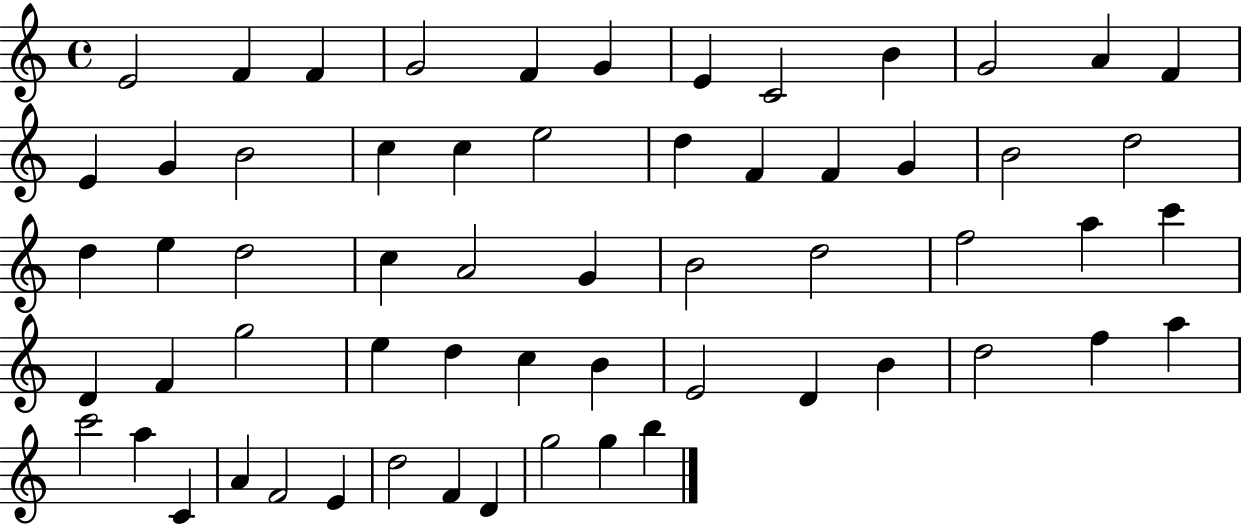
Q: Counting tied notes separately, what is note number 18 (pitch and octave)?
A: E5